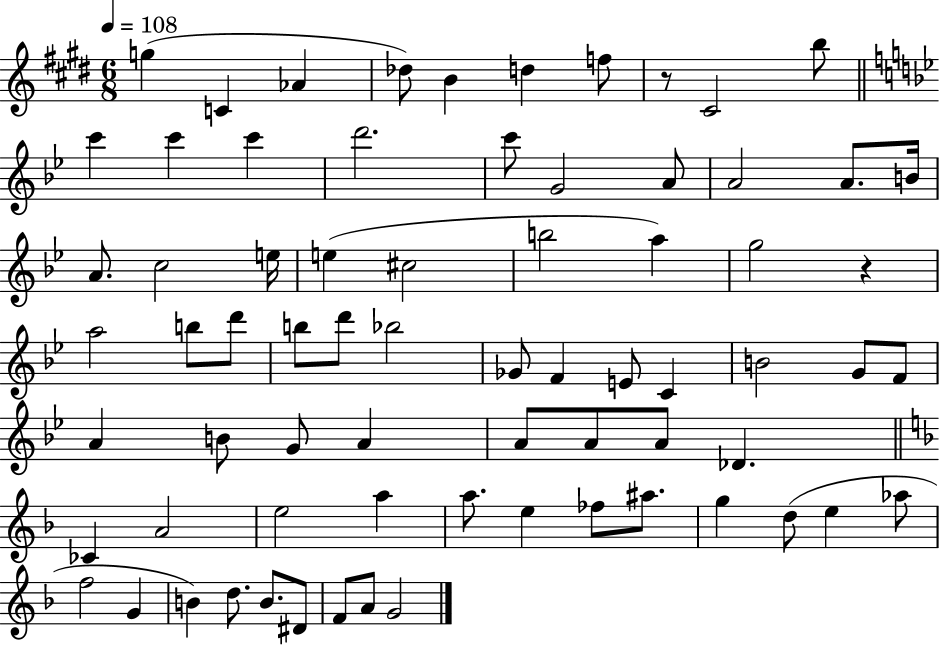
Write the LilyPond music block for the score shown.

{
  \clef treble
  \numericTimeSignature
  \time 6/8
  \key e \major
  \tempo 4 = 108
  g''4( c'4 aes'4 | des''8) b'4 d''4 f''8 | r8 cis'2 b''8 | \bar "||" \break \key g \minor c'''4 c'''4 c'''4 | d'''2. | c'''8 g'2 a'8 | a'2 a'8. b'16 | \break a'8. c''2 e''16 | e''4( cis''2 | b''2 a''4) | g''2 r4 | \break a''2 b''8 d'''8 | b''8 d'''8 bes''2 | ges'8 f'4 e'8 c'4 | b'2 g'8 f'8 | \break a'4 b'8 g'8 a'4 | a'8 a'8 a'8 des'4. | \bar "||" \break \key d \minor ces'4 a'2 | e''2 a''4 | a''8. e''4 fes''8 ais''8. | g''4 d''8( e''4 aes''8 | \break f''2 g'4 | b'4) d''8. b'8. dis'8 | f'8 a'8 g'2 | \bar "|."
}